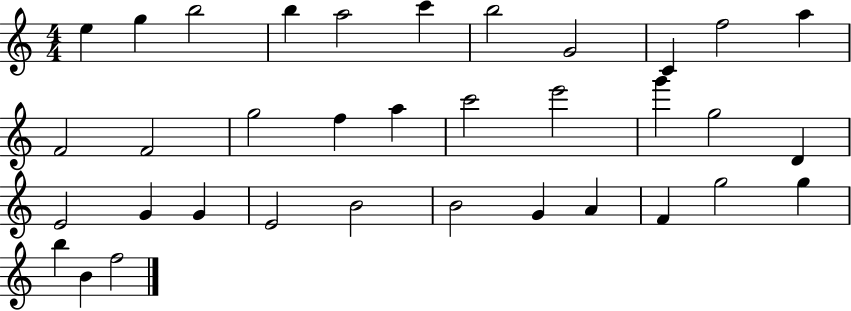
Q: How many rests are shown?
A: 0